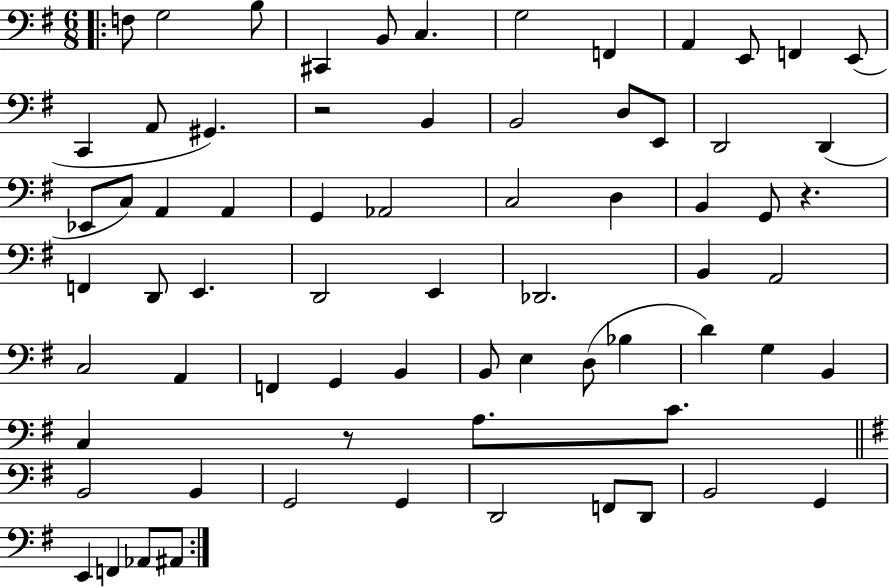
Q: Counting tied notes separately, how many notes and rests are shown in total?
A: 70